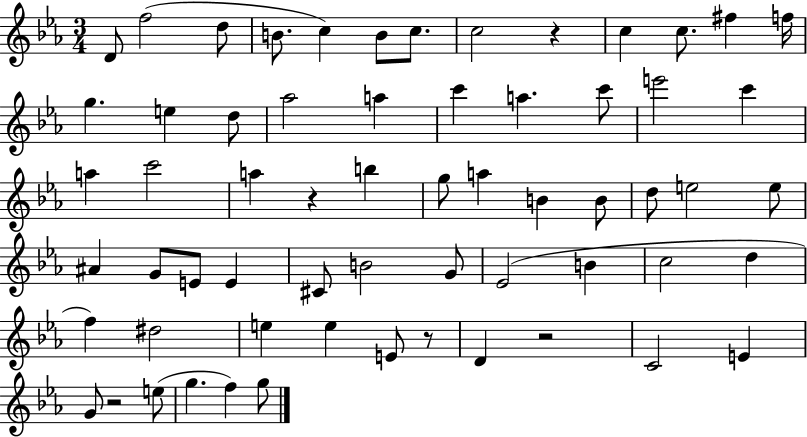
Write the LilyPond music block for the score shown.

{
  \clef treble
  \numericTimeSignature
  \time 3/4
  \key ees \major
  d'8 f''2( d''8 | b'8. c''4) b'8 c''8. | c''2 r4 | c''4 c''8. fis''4 f''16 | \break g''4. e''4 d''8 | aes''2 a''4 | c'''4 a''4. c'''8 | e'''2 c'''4 | \break a''4 c'''2 | a''4 r4 b''4 | g''8 a''4 b'4 b'8 | d''8 e''2 e''8 | \break ais'4 g'8 e'8 e'4 | cis'8 b'2 g'8 | ees'2( b'4 | c''2 d''4 | \break f''4) dis''2 | e''4 e''4 e'8 r8 | d'4 r2 | c'2 e'4 | \break g'8 r2 e''8( | g''4. f''4) g''8 | \bar "|."
}